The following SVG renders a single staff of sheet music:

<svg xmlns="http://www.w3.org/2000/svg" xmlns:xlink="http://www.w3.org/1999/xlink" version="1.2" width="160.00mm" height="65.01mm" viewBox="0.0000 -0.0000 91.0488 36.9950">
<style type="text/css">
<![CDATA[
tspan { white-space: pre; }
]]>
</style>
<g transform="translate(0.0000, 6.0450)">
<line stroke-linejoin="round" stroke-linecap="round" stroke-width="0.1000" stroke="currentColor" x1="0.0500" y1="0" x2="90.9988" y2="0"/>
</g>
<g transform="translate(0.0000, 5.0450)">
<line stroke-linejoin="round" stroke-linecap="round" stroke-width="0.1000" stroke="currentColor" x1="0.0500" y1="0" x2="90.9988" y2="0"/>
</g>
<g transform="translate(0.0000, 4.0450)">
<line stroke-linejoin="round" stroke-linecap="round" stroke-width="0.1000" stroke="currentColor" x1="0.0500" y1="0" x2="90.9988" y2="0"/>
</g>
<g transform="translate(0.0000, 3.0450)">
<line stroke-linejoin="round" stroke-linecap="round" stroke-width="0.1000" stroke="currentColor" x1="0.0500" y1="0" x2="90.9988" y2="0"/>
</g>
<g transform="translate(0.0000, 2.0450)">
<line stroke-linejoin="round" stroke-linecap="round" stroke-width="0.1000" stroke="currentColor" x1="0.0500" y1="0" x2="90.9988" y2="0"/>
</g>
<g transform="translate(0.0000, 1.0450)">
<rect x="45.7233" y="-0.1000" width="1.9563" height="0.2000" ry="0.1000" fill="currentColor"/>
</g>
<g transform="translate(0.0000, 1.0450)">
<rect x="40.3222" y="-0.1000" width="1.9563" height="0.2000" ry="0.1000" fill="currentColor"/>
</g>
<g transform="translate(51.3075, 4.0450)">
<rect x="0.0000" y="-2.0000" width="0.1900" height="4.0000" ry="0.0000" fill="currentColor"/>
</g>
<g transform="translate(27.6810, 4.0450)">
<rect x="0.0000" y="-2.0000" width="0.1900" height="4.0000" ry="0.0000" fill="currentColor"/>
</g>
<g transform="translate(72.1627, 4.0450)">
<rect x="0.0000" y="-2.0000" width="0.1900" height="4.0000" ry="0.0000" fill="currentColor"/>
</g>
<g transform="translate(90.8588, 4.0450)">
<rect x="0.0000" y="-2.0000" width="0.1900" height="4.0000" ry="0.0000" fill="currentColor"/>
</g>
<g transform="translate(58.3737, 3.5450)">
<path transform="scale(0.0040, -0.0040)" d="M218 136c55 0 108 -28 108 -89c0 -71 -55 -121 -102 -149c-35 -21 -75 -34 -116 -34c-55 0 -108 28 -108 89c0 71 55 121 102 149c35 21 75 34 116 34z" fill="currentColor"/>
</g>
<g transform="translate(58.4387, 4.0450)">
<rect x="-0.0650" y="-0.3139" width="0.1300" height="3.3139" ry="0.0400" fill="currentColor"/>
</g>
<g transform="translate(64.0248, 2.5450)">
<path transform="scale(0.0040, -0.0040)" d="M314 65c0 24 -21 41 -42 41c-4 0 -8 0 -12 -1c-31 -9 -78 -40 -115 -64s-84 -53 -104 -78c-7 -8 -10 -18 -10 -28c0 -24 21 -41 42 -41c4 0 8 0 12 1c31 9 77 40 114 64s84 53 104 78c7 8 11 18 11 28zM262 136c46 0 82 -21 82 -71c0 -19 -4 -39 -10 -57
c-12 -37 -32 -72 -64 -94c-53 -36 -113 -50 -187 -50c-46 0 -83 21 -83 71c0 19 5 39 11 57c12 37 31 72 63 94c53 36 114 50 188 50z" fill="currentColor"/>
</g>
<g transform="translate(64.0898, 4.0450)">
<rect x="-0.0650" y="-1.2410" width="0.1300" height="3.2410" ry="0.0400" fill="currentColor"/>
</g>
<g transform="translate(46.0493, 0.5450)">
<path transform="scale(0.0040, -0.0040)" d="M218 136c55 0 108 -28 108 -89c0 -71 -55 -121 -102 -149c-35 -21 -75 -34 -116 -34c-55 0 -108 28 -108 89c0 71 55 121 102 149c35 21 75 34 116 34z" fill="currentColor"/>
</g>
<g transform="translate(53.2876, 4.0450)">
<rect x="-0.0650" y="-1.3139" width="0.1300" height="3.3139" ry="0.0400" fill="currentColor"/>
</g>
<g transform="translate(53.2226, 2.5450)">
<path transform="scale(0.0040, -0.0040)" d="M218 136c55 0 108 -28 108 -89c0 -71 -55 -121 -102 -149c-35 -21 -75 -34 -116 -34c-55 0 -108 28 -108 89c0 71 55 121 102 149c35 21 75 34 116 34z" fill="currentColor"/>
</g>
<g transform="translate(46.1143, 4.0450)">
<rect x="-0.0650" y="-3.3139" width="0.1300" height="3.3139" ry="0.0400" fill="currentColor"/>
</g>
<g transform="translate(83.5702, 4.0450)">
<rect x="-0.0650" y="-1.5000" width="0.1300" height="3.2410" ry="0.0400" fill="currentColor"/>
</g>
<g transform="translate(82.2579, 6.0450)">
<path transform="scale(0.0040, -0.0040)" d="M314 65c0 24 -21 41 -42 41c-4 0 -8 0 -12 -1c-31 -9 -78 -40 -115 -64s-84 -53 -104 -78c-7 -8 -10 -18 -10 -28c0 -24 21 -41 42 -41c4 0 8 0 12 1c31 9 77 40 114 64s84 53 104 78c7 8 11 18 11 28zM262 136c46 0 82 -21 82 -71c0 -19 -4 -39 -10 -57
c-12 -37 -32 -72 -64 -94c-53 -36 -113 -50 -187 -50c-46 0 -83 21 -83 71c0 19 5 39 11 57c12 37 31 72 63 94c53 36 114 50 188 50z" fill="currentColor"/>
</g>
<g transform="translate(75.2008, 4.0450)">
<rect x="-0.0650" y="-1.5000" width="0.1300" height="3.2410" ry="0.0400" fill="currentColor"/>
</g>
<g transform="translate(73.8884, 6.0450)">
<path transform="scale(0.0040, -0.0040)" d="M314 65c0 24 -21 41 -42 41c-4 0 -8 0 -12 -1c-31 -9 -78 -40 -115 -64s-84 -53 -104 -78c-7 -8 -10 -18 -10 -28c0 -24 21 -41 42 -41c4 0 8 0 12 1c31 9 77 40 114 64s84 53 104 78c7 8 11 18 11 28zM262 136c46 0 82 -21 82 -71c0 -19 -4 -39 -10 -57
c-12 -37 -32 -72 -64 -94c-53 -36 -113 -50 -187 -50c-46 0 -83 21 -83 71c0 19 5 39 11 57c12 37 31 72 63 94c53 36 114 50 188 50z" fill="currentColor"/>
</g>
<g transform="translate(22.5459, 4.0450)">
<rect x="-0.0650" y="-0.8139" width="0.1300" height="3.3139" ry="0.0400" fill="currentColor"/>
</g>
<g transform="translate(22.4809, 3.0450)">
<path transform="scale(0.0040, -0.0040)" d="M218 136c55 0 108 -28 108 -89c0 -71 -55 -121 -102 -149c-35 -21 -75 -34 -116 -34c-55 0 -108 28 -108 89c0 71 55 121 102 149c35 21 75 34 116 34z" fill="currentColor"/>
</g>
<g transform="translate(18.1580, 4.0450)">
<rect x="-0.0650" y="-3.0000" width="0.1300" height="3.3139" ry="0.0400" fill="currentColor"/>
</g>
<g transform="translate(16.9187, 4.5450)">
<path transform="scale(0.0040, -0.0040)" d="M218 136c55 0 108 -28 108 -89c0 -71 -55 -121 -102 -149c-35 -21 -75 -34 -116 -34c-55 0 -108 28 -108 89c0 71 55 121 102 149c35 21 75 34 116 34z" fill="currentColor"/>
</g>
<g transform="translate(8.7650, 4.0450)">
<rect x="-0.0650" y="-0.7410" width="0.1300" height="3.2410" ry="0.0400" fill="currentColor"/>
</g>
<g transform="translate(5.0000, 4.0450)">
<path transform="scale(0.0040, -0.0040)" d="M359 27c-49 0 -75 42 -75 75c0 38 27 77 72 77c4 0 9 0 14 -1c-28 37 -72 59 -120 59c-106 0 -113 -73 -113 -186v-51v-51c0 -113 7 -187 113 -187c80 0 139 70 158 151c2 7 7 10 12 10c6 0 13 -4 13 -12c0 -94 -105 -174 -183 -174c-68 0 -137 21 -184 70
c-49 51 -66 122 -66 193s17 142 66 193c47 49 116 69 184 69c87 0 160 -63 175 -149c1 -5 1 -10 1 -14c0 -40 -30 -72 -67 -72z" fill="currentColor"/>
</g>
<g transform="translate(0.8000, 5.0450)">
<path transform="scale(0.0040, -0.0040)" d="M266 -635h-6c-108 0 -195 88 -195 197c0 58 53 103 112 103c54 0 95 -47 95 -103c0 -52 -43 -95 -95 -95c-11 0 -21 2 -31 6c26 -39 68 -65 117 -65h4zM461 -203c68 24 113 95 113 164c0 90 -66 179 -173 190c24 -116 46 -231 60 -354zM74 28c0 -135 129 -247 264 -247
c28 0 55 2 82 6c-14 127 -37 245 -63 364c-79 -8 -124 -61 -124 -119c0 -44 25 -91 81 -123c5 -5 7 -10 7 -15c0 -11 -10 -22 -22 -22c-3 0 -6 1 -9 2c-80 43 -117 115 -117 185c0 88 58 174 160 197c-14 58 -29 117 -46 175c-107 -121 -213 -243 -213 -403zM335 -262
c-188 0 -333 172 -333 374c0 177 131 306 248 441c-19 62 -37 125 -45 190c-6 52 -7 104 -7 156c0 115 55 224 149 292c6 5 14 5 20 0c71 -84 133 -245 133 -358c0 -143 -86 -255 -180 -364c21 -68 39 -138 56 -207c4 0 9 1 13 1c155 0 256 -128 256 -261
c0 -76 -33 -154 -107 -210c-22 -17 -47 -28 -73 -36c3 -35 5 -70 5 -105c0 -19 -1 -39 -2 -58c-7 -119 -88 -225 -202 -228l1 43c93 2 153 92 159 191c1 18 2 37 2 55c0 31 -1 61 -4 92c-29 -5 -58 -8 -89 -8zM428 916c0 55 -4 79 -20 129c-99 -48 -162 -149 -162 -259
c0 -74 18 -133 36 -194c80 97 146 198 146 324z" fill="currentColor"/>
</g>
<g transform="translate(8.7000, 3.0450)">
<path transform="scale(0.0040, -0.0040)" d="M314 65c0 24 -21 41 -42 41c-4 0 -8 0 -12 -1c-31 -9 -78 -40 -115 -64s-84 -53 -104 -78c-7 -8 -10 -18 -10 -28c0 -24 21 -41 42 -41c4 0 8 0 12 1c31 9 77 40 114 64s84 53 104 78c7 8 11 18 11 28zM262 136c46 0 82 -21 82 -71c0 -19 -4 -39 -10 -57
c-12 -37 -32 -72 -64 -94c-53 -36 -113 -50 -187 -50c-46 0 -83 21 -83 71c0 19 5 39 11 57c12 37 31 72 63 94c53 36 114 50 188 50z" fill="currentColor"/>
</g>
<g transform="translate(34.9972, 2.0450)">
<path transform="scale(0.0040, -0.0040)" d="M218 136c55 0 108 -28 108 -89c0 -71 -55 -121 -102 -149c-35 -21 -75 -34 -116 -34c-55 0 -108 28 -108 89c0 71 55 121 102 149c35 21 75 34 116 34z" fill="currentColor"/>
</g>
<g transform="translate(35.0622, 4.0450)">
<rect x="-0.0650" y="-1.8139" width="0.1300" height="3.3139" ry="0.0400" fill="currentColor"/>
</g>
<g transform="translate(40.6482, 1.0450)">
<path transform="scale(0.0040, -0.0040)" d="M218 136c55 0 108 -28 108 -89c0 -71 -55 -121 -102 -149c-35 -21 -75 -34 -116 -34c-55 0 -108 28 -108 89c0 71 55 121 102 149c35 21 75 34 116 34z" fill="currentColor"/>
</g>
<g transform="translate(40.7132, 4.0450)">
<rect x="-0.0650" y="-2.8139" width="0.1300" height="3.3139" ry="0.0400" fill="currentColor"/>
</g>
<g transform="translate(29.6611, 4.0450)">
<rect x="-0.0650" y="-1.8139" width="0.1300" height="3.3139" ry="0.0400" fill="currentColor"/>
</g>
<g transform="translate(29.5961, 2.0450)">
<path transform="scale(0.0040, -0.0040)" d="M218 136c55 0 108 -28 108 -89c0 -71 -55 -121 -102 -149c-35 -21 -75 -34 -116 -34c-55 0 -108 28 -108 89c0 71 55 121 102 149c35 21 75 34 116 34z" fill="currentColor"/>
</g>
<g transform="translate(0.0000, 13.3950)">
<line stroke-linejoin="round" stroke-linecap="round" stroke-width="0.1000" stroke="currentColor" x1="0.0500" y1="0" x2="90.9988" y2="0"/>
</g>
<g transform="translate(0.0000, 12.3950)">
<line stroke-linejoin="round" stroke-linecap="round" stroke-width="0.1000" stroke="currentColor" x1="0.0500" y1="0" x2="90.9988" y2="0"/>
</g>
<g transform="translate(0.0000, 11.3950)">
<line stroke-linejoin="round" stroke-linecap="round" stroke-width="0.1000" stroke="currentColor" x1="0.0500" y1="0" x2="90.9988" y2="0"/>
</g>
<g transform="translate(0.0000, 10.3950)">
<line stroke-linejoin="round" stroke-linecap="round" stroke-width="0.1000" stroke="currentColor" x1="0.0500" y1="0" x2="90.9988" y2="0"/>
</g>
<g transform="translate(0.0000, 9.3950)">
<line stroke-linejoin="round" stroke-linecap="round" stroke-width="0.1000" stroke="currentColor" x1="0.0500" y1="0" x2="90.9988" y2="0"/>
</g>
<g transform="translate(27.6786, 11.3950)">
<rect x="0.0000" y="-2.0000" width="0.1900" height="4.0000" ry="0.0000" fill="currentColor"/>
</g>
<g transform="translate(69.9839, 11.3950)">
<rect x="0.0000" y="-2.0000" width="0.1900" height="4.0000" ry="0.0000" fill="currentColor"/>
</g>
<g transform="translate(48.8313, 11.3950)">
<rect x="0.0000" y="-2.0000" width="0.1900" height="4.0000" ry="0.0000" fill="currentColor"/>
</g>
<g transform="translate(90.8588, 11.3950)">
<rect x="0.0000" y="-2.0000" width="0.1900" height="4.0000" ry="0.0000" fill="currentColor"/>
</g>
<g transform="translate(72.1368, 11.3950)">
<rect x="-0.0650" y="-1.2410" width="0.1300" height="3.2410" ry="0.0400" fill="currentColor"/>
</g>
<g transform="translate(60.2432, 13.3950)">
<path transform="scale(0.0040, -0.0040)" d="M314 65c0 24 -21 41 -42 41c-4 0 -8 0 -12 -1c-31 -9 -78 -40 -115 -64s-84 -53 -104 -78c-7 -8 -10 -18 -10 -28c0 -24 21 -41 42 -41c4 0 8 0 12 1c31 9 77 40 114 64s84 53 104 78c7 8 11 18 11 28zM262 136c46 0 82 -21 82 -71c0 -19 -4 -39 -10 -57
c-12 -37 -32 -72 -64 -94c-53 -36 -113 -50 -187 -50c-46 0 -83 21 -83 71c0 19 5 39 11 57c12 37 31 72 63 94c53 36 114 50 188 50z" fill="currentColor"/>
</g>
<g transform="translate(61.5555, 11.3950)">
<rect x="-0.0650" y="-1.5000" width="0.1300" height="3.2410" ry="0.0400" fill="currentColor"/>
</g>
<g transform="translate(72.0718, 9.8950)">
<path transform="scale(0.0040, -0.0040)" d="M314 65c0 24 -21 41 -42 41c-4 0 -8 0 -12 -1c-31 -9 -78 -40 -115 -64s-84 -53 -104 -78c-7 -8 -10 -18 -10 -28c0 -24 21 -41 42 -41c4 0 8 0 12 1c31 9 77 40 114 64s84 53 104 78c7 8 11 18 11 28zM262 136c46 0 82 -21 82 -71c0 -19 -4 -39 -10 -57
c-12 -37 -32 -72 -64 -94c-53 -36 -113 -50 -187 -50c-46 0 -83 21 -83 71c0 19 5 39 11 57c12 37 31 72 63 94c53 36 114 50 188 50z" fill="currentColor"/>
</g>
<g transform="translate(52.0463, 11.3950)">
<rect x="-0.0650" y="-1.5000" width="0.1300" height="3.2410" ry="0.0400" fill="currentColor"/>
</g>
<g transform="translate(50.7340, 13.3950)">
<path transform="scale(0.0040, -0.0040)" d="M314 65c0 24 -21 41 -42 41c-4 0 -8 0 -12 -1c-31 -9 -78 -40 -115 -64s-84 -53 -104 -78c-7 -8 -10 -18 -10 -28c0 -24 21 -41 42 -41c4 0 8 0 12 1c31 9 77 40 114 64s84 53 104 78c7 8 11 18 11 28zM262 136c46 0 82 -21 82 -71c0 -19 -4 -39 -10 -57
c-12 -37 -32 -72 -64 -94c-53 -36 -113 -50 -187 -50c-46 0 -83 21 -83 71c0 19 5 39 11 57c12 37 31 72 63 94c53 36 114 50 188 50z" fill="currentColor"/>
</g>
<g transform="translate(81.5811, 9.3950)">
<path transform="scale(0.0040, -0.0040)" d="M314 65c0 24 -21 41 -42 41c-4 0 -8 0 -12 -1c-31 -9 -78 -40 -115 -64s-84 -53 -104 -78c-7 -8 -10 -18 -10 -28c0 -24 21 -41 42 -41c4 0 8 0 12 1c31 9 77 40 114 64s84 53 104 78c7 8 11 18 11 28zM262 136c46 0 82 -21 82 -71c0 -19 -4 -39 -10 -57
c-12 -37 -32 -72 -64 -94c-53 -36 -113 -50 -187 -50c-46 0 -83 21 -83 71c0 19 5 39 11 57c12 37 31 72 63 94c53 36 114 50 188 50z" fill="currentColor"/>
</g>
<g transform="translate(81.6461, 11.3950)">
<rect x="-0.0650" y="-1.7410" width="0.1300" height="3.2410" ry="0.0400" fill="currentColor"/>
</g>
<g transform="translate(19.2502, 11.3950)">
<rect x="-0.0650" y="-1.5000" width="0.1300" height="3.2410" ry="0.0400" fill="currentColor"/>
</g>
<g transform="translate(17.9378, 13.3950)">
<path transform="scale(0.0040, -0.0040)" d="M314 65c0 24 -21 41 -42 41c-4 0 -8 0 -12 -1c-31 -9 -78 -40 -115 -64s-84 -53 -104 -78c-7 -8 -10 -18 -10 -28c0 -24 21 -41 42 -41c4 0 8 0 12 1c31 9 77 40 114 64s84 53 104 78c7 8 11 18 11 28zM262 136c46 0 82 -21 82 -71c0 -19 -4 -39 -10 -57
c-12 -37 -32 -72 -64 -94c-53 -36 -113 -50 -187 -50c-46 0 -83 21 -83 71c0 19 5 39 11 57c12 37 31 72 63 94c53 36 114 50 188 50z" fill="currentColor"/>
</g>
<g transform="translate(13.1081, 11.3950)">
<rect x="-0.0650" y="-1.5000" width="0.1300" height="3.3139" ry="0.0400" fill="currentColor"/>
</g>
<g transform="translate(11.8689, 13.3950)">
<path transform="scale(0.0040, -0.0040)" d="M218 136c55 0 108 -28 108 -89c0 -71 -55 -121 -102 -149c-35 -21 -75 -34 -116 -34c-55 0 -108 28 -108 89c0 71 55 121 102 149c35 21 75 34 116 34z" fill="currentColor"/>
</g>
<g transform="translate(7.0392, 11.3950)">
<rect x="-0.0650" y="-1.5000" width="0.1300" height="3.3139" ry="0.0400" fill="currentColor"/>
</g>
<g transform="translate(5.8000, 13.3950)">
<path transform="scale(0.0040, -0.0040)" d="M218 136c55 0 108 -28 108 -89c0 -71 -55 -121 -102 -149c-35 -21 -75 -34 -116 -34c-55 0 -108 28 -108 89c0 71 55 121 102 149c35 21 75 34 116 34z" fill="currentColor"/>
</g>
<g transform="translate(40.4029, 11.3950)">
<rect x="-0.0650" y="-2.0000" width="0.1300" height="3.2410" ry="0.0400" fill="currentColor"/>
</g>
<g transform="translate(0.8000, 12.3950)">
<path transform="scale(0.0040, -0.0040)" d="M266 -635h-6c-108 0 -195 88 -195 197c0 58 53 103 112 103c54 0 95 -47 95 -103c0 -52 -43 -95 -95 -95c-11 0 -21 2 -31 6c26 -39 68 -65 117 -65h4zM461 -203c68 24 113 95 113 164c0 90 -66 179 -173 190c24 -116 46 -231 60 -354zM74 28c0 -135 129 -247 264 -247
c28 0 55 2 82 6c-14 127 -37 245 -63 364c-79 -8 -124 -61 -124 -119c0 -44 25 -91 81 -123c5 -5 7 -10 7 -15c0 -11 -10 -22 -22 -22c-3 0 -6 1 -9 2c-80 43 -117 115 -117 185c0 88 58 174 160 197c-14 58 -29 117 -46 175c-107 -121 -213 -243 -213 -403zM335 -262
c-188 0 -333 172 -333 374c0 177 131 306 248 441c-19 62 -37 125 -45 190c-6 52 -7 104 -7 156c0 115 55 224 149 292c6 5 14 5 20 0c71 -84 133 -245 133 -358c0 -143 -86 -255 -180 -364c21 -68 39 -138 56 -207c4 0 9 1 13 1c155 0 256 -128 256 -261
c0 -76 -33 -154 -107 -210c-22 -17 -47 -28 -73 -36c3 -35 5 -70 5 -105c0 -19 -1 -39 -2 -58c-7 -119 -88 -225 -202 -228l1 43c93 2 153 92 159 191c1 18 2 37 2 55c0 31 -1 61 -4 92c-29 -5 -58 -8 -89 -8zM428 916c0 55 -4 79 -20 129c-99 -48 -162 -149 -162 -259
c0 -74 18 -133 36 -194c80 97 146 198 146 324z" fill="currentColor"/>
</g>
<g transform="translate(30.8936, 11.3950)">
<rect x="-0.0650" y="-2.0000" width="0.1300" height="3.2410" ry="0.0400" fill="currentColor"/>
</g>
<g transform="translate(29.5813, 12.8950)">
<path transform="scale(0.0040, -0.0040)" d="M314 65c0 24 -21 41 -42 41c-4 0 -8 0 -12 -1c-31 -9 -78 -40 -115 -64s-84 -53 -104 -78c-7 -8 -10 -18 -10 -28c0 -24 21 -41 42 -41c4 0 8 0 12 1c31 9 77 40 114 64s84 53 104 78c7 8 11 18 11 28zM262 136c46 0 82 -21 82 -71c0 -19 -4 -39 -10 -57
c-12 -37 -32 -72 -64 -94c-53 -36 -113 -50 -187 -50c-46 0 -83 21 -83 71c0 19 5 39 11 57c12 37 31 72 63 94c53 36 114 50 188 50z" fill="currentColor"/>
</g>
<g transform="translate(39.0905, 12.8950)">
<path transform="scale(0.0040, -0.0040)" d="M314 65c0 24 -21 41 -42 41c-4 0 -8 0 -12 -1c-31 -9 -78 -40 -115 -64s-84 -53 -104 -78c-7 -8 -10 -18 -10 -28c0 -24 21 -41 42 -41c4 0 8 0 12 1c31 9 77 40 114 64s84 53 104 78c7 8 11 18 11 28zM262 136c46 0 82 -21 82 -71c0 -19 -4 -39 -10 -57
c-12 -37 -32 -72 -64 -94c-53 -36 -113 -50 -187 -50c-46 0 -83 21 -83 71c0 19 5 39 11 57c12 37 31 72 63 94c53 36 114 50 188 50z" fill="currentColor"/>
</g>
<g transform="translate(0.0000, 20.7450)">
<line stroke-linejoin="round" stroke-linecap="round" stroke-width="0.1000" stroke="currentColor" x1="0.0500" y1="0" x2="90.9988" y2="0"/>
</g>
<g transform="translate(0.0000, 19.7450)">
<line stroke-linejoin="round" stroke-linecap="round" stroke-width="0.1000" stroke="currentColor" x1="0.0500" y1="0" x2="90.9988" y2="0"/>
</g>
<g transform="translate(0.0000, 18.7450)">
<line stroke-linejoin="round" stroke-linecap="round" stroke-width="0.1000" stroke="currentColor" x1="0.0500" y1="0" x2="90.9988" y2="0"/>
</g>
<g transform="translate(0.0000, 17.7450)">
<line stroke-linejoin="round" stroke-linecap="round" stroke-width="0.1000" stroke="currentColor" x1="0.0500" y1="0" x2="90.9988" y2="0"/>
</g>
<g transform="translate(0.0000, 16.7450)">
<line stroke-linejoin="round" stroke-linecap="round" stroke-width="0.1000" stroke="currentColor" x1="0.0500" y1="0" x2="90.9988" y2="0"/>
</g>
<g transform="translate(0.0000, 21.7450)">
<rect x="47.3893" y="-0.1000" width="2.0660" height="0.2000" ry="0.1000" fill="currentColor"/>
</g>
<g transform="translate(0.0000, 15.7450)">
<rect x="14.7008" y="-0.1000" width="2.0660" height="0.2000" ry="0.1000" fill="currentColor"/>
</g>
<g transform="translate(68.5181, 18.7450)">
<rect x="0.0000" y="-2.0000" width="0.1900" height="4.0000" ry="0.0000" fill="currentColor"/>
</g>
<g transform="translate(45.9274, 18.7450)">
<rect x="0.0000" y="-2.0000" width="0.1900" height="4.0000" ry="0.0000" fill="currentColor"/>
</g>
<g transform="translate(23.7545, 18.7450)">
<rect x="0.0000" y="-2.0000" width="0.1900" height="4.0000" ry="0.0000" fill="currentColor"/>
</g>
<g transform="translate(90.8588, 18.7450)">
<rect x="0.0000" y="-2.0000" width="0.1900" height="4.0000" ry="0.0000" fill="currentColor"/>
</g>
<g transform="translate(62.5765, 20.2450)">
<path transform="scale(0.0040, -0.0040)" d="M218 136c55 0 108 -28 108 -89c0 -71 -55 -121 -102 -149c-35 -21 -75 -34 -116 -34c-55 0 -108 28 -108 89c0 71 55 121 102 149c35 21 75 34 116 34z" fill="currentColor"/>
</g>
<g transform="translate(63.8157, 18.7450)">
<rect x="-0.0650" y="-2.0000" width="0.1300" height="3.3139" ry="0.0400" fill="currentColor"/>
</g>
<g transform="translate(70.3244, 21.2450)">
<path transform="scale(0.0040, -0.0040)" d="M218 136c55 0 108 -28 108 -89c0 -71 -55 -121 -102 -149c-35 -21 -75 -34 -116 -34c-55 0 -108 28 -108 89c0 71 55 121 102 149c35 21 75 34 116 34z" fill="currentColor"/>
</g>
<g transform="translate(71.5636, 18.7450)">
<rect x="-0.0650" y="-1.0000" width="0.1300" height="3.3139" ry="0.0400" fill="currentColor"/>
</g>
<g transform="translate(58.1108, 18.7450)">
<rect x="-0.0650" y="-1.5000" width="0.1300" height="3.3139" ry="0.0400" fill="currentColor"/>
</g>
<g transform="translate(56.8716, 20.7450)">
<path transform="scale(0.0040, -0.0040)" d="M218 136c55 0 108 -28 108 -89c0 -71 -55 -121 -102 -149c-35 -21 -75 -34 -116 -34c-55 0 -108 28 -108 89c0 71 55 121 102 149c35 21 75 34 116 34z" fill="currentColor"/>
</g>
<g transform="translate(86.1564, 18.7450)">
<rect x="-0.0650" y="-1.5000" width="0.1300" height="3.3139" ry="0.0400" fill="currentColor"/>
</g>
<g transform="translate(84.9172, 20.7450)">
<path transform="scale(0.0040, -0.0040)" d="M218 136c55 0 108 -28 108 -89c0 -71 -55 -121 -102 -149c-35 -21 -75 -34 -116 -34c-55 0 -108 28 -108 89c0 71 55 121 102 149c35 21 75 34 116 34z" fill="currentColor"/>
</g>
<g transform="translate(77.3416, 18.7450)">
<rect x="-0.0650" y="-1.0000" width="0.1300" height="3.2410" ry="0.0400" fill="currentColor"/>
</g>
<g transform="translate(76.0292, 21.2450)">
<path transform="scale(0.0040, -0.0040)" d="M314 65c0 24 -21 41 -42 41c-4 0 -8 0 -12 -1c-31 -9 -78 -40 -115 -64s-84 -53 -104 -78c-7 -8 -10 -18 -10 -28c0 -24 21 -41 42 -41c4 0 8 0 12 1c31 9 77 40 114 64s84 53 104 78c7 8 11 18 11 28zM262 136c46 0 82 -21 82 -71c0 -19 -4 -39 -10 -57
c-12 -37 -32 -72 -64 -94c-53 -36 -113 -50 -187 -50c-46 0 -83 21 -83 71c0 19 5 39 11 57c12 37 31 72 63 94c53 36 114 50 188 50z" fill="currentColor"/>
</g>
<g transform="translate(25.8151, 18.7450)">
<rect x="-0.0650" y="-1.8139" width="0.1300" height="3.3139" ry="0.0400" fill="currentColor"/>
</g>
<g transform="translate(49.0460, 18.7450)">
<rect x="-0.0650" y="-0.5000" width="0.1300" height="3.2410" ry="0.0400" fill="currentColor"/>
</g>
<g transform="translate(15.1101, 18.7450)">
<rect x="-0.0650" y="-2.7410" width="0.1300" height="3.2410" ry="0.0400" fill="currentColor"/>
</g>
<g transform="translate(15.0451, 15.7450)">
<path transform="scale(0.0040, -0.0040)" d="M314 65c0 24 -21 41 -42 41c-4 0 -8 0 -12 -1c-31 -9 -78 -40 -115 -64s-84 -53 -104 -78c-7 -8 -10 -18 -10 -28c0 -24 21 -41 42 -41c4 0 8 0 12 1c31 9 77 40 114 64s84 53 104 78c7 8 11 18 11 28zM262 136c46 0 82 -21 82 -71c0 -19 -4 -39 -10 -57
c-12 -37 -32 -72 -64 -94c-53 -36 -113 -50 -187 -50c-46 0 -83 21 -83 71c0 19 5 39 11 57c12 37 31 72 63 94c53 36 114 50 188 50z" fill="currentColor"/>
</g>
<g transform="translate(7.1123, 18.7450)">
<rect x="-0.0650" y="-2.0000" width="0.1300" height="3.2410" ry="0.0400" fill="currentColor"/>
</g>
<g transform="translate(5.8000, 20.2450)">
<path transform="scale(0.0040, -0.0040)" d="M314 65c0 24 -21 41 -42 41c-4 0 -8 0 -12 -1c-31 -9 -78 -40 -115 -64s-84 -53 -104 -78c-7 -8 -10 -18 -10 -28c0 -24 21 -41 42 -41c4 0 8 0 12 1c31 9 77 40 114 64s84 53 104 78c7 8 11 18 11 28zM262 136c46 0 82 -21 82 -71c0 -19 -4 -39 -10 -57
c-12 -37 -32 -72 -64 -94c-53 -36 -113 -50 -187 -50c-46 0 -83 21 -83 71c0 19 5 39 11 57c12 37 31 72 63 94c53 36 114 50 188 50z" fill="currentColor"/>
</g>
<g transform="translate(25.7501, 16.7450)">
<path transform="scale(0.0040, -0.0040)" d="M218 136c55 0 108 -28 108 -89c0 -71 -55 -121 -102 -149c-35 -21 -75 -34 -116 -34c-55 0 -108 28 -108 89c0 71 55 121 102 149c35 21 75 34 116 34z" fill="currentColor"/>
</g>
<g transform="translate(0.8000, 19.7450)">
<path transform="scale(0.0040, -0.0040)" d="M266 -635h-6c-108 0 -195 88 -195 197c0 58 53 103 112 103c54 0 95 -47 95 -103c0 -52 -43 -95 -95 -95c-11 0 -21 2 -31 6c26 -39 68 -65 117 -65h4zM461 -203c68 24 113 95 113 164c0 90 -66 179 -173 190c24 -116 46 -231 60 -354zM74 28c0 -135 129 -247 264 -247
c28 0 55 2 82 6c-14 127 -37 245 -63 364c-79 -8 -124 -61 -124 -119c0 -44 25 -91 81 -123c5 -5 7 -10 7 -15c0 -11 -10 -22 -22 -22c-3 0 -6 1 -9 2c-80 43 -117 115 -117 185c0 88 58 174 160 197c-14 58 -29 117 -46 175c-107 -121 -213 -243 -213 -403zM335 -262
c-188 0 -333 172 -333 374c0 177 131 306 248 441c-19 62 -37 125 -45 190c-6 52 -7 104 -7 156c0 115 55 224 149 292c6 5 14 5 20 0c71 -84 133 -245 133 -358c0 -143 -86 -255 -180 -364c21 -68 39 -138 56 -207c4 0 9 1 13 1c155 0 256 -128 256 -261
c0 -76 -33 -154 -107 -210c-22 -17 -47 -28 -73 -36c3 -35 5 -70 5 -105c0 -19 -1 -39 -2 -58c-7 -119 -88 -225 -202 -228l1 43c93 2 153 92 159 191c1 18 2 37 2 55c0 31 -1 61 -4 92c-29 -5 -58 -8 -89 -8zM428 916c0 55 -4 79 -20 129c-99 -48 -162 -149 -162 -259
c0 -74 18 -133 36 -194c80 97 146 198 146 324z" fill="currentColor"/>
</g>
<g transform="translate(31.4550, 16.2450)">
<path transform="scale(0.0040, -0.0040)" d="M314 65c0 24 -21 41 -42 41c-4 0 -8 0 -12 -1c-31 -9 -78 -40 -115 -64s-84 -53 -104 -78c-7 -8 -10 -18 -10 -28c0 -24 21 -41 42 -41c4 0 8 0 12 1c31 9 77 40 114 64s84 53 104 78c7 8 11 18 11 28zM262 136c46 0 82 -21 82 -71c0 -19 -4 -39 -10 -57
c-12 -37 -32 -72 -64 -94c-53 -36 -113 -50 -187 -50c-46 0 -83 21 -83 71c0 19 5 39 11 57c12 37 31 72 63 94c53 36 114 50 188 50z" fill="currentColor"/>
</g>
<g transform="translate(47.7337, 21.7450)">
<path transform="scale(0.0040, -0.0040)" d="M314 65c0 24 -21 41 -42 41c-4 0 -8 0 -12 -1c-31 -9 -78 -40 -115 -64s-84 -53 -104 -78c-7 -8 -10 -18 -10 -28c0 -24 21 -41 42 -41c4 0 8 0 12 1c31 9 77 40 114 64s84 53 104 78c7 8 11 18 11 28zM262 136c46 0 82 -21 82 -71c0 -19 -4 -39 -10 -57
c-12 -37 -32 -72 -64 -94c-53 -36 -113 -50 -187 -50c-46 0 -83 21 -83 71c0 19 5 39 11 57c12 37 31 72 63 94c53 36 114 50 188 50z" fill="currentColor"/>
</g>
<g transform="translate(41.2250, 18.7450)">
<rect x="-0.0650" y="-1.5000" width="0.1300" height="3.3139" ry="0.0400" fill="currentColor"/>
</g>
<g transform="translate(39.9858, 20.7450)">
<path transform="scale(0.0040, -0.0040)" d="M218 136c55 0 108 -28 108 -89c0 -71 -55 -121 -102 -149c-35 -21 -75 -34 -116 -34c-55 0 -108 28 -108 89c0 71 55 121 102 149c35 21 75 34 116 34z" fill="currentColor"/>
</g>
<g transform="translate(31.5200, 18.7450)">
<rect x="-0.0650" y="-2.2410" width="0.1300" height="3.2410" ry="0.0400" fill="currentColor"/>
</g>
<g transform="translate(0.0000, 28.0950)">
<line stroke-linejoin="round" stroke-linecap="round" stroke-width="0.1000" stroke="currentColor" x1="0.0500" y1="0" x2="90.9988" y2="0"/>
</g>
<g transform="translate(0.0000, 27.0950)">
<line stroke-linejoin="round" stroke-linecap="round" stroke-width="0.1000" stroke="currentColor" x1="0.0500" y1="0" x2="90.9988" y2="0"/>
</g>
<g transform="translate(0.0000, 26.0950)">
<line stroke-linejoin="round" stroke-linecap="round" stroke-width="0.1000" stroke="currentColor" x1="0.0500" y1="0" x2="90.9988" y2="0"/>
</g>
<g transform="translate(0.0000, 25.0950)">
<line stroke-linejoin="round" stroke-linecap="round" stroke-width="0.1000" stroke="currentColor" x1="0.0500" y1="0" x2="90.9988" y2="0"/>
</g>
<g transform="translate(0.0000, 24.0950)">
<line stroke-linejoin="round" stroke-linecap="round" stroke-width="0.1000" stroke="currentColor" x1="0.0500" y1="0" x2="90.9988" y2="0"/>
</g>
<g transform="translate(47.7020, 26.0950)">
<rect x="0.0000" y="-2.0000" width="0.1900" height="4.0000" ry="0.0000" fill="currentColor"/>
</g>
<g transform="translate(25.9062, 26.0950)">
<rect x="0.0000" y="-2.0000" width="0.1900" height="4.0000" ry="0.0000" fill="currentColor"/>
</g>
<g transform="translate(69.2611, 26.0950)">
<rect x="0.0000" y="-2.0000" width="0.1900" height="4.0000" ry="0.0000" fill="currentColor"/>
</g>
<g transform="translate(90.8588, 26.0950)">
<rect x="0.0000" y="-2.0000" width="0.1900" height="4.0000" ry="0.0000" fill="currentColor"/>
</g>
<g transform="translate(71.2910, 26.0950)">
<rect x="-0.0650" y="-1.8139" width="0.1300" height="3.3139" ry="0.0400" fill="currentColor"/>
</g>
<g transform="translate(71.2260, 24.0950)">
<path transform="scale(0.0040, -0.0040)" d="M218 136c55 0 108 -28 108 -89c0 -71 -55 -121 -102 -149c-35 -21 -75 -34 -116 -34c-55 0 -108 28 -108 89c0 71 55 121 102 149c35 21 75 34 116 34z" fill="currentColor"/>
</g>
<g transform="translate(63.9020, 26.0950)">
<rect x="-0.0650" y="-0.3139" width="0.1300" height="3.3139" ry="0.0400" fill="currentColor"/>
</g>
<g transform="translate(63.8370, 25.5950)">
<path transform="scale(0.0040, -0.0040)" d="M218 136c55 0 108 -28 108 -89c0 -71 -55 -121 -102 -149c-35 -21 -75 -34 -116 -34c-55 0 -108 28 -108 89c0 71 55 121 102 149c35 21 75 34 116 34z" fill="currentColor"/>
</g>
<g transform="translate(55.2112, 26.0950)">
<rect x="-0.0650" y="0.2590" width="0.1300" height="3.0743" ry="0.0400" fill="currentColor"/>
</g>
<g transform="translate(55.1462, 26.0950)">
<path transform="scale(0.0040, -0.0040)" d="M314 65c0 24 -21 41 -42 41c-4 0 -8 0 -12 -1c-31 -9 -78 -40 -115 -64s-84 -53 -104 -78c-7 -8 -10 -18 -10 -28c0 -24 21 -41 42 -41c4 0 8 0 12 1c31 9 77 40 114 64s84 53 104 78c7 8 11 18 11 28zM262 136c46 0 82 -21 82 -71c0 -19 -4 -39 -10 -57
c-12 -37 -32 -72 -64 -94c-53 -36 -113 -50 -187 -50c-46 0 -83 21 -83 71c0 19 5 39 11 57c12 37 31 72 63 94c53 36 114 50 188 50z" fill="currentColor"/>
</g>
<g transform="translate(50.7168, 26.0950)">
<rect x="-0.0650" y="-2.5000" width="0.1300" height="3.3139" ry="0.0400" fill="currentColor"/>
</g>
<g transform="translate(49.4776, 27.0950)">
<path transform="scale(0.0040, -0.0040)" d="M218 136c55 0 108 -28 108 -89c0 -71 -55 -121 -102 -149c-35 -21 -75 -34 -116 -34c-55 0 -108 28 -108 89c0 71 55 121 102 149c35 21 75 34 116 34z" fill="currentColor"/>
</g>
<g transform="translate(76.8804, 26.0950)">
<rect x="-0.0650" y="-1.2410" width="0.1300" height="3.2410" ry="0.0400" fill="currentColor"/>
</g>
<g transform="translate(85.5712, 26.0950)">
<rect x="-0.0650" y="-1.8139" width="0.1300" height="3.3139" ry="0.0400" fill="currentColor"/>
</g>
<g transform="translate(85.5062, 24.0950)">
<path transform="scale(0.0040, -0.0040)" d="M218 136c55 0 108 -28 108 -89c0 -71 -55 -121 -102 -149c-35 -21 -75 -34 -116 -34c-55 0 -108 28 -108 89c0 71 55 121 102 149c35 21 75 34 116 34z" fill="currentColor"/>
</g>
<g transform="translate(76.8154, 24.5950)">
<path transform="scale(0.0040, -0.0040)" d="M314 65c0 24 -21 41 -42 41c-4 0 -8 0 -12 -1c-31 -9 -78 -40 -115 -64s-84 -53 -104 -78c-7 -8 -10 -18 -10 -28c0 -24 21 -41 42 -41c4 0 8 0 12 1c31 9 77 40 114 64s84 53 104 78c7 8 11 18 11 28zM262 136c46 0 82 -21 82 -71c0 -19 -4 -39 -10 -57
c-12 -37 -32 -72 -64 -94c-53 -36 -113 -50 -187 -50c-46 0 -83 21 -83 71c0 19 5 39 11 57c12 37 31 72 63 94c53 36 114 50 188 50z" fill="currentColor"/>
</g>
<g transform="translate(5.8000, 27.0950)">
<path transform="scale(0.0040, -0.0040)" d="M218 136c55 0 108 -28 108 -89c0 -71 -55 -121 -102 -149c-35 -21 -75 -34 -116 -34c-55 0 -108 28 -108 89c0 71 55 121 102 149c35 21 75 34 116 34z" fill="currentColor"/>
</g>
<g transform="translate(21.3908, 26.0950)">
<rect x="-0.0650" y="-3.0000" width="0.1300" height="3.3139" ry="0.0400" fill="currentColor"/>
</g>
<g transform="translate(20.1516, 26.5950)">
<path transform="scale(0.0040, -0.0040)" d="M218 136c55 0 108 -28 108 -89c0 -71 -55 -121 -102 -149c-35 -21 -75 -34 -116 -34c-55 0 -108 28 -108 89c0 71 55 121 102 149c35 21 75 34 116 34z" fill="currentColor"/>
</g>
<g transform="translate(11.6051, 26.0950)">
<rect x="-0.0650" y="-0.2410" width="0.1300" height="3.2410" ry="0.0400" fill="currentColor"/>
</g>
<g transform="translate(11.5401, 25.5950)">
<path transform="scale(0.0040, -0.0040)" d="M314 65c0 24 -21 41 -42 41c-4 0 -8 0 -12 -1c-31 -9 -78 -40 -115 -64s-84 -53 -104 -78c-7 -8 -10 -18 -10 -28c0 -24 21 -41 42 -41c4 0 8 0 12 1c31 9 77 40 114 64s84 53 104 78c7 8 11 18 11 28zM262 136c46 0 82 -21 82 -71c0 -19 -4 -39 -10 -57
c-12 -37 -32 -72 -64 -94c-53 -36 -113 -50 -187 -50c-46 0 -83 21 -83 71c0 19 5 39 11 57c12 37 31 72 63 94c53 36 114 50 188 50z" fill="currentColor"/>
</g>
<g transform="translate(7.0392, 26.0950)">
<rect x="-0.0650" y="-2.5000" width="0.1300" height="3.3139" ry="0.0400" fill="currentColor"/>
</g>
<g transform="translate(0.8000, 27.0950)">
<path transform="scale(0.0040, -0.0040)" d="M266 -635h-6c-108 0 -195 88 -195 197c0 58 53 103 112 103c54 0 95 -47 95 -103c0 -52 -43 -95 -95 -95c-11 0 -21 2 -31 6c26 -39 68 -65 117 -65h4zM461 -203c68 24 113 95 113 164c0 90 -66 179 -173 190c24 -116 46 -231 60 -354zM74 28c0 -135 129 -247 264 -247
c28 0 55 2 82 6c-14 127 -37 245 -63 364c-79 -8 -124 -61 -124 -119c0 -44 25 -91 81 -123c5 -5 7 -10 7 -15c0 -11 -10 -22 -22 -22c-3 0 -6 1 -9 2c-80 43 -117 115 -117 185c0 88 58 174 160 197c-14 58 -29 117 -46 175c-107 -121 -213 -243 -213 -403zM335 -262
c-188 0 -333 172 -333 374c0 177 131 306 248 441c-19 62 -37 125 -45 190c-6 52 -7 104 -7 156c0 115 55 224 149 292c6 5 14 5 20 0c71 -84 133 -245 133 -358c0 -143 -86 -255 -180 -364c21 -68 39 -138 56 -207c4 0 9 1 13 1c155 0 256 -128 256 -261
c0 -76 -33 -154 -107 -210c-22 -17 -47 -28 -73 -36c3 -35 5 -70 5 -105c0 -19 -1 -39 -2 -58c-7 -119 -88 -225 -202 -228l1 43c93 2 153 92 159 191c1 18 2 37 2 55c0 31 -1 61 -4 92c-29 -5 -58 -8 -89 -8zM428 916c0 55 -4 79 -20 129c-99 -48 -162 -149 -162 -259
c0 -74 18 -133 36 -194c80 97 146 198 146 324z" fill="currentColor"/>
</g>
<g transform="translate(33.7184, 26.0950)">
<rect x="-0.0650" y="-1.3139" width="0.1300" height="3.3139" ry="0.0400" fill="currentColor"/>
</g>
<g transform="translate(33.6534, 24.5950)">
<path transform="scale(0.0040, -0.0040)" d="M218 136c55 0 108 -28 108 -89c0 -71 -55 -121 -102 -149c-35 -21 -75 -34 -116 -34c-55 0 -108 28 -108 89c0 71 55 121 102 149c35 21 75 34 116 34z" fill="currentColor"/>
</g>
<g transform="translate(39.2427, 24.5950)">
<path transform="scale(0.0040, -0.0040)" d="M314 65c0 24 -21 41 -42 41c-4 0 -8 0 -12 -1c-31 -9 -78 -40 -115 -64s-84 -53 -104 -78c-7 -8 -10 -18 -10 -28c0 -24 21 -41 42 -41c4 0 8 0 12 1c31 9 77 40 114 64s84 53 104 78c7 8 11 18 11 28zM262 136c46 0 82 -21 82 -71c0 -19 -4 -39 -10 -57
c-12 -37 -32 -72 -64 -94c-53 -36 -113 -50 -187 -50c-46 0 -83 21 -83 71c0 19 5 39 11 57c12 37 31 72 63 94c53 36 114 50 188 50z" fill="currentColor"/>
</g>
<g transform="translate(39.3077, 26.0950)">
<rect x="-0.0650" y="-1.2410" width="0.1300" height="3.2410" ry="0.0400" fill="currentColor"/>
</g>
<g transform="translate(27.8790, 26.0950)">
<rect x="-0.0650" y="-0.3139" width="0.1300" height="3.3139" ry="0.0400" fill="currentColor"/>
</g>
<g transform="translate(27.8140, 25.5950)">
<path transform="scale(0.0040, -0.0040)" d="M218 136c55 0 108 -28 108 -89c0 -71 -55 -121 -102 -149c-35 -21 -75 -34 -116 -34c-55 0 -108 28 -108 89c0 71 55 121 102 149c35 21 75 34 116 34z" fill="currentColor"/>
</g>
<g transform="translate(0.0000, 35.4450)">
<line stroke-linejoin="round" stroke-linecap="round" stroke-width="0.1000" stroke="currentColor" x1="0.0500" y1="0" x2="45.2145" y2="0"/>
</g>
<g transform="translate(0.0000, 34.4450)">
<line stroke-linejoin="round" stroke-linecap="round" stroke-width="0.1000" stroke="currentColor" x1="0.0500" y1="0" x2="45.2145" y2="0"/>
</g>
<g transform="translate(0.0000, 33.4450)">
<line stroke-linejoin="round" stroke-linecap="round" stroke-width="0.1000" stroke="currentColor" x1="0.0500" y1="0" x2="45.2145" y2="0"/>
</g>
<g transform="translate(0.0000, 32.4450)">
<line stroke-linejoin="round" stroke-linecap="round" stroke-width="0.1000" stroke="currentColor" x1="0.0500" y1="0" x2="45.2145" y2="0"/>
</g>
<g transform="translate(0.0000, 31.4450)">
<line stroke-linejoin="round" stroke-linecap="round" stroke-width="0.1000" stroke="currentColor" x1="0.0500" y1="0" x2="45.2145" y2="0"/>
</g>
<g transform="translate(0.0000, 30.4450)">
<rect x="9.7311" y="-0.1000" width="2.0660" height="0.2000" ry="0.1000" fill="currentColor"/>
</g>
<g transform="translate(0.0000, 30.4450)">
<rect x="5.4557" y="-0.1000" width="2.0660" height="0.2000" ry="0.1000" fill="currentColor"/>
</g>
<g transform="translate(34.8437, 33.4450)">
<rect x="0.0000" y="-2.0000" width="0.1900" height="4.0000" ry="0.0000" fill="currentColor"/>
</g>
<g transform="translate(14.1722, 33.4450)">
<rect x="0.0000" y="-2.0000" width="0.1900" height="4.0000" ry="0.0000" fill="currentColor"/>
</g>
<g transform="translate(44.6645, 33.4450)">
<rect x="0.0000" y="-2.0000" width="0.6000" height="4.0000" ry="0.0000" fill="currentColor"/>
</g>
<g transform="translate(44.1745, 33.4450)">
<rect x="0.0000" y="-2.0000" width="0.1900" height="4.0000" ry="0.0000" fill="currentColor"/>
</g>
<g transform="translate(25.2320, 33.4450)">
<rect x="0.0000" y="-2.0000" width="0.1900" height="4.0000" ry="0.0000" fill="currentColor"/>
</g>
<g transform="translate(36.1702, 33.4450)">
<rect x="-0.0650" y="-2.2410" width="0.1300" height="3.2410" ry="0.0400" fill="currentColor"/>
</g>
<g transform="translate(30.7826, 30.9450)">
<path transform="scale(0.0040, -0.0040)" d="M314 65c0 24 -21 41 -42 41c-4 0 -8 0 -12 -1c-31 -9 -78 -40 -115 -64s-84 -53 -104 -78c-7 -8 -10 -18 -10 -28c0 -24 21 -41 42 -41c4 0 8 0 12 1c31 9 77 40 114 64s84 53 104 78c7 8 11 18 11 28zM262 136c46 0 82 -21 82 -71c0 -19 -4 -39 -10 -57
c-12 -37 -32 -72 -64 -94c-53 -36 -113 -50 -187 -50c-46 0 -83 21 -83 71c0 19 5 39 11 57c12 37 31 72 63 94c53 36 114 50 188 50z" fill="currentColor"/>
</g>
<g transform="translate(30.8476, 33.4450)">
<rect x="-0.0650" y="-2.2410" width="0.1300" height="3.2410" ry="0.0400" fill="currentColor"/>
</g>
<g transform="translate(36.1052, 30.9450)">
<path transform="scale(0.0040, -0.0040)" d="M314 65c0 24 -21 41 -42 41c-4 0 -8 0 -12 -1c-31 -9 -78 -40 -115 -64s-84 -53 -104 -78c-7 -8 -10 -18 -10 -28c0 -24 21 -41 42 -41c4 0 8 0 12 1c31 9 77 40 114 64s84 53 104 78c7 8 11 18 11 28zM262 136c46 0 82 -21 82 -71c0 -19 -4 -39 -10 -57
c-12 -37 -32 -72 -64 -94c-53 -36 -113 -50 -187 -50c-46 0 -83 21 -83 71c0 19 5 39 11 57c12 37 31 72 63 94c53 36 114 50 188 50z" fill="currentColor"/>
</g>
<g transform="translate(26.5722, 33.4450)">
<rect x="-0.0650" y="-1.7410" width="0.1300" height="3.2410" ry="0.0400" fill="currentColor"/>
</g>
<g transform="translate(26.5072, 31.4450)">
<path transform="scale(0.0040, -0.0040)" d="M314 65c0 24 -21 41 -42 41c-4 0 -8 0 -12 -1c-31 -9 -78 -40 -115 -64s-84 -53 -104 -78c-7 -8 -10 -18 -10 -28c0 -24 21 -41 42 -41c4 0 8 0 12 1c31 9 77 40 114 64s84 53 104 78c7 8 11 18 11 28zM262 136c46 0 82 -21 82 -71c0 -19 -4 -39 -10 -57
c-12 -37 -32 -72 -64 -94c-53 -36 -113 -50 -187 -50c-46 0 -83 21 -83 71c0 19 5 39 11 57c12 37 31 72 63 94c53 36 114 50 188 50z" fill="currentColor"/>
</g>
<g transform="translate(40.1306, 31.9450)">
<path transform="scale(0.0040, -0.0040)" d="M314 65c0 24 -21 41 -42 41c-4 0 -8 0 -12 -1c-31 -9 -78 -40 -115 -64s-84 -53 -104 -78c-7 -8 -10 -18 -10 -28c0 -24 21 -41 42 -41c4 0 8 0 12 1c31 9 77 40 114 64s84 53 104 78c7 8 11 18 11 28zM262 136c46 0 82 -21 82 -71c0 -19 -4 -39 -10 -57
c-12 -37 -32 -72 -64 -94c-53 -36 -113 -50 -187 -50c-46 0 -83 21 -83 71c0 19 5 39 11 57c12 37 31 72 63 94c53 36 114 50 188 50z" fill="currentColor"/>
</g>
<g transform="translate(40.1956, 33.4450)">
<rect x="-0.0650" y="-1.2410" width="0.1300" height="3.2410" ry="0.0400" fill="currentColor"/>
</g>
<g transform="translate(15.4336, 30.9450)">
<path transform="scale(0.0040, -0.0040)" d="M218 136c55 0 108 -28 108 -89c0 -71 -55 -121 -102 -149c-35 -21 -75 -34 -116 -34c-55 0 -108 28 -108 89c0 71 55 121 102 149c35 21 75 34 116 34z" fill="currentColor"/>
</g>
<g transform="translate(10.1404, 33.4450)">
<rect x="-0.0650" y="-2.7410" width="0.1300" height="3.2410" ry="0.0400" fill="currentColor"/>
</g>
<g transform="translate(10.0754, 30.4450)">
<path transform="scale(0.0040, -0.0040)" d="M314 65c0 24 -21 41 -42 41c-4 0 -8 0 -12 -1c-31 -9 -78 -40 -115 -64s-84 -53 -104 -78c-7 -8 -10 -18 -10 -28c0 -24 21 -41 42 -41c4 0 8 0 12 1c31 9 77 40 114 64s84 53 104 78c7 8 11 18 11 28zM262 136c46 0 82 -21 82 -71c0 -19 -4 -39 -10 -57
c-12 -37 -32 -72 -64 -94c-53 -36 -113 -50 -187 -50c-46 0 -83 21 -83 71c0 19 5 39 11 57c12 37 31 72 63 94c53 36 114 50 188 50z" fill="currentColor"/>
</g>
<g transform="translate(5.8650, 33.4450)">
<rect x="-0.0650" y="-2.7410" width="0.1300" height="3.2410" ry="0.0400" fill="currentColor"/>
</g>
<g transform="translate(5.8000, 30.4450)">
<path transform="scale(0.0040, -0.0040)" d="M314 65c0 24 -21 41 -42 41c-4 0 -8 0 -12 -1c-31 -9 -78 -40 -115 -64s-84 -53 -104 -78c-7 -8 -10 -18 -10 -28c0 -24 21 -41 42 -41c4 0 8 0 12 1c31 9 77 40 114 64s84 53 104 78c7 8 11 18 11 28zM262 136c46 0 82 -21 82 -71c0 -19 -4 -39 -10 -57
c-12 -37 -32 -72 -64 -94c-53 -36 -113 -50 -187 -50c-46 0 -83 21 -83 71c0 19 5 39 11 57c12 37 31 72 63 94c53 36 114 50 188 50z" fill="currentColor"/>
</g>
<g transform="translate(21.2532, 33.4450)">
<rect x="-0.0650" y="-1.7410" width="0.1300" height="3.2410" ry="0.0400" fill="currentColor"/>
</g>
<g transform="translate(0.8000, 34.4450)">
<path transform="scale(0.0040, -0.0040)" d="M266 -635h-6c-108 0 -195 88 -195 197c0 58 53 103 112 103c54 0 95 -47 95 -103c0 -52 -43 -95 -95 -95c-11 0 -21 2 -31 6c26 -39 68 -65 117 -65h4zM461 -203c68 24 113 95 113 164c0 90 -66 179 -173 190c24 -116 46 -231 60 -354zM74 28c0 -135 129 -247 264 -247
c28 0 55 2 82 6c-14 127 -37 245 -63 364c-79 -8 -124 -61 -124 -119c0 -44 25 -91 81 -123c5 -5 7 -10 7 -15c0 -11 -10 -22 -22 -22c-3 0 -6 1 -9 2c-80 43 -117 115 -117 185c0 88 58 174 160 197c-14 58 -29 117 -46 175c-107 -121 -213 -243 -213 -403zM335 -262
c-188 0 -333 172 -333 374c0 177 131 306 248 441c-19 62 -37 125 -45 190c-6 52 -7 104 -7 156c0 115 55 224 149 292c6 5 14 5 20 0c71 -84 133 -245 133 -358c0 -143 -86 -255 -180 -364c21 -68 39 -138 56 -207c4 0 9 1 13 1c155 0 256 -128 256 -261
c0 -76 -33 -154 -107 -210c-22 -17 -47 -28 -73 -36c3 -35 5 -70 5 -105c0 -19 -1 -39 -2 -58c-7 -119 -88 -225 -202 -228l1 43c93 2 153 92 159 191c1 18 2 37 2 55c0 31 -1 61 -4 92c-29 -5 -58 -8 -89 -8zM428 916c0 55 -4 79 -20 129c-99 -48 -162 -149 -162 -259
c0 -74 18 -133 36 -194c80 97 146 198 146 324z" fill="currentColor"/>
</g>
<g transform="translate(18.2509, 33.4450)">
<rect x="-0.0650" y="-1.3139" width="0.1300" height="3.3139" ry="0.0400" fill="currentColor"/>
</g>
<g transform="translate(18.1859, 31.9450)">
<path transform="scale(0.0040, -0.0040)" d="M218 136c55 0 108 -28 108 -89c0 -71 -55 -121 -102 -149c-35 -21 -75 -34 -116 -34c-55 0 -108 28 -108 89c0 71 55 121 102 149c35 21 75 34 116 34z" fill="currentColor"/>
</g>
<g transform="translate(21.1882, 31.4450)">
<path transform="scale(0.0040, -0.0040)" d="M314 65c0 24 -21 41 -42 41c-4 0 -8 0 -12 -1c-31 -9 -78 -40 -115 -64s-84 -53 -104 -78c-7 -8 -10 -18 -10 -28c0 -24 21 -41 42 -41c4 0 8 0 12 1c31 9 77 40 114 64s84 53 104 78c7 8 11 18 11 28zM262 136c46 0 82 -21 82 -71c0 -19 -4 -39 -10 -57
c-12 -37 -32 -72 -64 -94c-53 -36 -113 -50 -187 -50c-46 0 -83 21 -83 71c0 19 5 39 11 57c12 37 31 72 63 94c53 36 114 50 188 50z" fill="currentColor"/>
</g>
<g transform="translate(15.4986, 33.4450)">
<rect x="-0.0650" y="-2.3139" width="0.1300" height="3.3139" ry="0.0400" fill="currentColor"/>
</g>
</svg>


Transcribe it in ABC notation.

X:1
T:
M:C
L:1/8
K:C
d4 A2 d2 | f2 f2 a2 b2 | e2 c2 e4 | E4 E4 |
E2 E2 E4 | F4 F4 | E4 E4 | e4 f4 |
F4 a4 | f2 g4 E2 | C4 E2 F2 | D2 D4 E2 |
G2 c4 A2 | c2 e2 e4 | G2 B4 c2 | f2 e4 f2 |
a4 a4 | g2 e2 f4 | f4 g4 | g4 e4 |]